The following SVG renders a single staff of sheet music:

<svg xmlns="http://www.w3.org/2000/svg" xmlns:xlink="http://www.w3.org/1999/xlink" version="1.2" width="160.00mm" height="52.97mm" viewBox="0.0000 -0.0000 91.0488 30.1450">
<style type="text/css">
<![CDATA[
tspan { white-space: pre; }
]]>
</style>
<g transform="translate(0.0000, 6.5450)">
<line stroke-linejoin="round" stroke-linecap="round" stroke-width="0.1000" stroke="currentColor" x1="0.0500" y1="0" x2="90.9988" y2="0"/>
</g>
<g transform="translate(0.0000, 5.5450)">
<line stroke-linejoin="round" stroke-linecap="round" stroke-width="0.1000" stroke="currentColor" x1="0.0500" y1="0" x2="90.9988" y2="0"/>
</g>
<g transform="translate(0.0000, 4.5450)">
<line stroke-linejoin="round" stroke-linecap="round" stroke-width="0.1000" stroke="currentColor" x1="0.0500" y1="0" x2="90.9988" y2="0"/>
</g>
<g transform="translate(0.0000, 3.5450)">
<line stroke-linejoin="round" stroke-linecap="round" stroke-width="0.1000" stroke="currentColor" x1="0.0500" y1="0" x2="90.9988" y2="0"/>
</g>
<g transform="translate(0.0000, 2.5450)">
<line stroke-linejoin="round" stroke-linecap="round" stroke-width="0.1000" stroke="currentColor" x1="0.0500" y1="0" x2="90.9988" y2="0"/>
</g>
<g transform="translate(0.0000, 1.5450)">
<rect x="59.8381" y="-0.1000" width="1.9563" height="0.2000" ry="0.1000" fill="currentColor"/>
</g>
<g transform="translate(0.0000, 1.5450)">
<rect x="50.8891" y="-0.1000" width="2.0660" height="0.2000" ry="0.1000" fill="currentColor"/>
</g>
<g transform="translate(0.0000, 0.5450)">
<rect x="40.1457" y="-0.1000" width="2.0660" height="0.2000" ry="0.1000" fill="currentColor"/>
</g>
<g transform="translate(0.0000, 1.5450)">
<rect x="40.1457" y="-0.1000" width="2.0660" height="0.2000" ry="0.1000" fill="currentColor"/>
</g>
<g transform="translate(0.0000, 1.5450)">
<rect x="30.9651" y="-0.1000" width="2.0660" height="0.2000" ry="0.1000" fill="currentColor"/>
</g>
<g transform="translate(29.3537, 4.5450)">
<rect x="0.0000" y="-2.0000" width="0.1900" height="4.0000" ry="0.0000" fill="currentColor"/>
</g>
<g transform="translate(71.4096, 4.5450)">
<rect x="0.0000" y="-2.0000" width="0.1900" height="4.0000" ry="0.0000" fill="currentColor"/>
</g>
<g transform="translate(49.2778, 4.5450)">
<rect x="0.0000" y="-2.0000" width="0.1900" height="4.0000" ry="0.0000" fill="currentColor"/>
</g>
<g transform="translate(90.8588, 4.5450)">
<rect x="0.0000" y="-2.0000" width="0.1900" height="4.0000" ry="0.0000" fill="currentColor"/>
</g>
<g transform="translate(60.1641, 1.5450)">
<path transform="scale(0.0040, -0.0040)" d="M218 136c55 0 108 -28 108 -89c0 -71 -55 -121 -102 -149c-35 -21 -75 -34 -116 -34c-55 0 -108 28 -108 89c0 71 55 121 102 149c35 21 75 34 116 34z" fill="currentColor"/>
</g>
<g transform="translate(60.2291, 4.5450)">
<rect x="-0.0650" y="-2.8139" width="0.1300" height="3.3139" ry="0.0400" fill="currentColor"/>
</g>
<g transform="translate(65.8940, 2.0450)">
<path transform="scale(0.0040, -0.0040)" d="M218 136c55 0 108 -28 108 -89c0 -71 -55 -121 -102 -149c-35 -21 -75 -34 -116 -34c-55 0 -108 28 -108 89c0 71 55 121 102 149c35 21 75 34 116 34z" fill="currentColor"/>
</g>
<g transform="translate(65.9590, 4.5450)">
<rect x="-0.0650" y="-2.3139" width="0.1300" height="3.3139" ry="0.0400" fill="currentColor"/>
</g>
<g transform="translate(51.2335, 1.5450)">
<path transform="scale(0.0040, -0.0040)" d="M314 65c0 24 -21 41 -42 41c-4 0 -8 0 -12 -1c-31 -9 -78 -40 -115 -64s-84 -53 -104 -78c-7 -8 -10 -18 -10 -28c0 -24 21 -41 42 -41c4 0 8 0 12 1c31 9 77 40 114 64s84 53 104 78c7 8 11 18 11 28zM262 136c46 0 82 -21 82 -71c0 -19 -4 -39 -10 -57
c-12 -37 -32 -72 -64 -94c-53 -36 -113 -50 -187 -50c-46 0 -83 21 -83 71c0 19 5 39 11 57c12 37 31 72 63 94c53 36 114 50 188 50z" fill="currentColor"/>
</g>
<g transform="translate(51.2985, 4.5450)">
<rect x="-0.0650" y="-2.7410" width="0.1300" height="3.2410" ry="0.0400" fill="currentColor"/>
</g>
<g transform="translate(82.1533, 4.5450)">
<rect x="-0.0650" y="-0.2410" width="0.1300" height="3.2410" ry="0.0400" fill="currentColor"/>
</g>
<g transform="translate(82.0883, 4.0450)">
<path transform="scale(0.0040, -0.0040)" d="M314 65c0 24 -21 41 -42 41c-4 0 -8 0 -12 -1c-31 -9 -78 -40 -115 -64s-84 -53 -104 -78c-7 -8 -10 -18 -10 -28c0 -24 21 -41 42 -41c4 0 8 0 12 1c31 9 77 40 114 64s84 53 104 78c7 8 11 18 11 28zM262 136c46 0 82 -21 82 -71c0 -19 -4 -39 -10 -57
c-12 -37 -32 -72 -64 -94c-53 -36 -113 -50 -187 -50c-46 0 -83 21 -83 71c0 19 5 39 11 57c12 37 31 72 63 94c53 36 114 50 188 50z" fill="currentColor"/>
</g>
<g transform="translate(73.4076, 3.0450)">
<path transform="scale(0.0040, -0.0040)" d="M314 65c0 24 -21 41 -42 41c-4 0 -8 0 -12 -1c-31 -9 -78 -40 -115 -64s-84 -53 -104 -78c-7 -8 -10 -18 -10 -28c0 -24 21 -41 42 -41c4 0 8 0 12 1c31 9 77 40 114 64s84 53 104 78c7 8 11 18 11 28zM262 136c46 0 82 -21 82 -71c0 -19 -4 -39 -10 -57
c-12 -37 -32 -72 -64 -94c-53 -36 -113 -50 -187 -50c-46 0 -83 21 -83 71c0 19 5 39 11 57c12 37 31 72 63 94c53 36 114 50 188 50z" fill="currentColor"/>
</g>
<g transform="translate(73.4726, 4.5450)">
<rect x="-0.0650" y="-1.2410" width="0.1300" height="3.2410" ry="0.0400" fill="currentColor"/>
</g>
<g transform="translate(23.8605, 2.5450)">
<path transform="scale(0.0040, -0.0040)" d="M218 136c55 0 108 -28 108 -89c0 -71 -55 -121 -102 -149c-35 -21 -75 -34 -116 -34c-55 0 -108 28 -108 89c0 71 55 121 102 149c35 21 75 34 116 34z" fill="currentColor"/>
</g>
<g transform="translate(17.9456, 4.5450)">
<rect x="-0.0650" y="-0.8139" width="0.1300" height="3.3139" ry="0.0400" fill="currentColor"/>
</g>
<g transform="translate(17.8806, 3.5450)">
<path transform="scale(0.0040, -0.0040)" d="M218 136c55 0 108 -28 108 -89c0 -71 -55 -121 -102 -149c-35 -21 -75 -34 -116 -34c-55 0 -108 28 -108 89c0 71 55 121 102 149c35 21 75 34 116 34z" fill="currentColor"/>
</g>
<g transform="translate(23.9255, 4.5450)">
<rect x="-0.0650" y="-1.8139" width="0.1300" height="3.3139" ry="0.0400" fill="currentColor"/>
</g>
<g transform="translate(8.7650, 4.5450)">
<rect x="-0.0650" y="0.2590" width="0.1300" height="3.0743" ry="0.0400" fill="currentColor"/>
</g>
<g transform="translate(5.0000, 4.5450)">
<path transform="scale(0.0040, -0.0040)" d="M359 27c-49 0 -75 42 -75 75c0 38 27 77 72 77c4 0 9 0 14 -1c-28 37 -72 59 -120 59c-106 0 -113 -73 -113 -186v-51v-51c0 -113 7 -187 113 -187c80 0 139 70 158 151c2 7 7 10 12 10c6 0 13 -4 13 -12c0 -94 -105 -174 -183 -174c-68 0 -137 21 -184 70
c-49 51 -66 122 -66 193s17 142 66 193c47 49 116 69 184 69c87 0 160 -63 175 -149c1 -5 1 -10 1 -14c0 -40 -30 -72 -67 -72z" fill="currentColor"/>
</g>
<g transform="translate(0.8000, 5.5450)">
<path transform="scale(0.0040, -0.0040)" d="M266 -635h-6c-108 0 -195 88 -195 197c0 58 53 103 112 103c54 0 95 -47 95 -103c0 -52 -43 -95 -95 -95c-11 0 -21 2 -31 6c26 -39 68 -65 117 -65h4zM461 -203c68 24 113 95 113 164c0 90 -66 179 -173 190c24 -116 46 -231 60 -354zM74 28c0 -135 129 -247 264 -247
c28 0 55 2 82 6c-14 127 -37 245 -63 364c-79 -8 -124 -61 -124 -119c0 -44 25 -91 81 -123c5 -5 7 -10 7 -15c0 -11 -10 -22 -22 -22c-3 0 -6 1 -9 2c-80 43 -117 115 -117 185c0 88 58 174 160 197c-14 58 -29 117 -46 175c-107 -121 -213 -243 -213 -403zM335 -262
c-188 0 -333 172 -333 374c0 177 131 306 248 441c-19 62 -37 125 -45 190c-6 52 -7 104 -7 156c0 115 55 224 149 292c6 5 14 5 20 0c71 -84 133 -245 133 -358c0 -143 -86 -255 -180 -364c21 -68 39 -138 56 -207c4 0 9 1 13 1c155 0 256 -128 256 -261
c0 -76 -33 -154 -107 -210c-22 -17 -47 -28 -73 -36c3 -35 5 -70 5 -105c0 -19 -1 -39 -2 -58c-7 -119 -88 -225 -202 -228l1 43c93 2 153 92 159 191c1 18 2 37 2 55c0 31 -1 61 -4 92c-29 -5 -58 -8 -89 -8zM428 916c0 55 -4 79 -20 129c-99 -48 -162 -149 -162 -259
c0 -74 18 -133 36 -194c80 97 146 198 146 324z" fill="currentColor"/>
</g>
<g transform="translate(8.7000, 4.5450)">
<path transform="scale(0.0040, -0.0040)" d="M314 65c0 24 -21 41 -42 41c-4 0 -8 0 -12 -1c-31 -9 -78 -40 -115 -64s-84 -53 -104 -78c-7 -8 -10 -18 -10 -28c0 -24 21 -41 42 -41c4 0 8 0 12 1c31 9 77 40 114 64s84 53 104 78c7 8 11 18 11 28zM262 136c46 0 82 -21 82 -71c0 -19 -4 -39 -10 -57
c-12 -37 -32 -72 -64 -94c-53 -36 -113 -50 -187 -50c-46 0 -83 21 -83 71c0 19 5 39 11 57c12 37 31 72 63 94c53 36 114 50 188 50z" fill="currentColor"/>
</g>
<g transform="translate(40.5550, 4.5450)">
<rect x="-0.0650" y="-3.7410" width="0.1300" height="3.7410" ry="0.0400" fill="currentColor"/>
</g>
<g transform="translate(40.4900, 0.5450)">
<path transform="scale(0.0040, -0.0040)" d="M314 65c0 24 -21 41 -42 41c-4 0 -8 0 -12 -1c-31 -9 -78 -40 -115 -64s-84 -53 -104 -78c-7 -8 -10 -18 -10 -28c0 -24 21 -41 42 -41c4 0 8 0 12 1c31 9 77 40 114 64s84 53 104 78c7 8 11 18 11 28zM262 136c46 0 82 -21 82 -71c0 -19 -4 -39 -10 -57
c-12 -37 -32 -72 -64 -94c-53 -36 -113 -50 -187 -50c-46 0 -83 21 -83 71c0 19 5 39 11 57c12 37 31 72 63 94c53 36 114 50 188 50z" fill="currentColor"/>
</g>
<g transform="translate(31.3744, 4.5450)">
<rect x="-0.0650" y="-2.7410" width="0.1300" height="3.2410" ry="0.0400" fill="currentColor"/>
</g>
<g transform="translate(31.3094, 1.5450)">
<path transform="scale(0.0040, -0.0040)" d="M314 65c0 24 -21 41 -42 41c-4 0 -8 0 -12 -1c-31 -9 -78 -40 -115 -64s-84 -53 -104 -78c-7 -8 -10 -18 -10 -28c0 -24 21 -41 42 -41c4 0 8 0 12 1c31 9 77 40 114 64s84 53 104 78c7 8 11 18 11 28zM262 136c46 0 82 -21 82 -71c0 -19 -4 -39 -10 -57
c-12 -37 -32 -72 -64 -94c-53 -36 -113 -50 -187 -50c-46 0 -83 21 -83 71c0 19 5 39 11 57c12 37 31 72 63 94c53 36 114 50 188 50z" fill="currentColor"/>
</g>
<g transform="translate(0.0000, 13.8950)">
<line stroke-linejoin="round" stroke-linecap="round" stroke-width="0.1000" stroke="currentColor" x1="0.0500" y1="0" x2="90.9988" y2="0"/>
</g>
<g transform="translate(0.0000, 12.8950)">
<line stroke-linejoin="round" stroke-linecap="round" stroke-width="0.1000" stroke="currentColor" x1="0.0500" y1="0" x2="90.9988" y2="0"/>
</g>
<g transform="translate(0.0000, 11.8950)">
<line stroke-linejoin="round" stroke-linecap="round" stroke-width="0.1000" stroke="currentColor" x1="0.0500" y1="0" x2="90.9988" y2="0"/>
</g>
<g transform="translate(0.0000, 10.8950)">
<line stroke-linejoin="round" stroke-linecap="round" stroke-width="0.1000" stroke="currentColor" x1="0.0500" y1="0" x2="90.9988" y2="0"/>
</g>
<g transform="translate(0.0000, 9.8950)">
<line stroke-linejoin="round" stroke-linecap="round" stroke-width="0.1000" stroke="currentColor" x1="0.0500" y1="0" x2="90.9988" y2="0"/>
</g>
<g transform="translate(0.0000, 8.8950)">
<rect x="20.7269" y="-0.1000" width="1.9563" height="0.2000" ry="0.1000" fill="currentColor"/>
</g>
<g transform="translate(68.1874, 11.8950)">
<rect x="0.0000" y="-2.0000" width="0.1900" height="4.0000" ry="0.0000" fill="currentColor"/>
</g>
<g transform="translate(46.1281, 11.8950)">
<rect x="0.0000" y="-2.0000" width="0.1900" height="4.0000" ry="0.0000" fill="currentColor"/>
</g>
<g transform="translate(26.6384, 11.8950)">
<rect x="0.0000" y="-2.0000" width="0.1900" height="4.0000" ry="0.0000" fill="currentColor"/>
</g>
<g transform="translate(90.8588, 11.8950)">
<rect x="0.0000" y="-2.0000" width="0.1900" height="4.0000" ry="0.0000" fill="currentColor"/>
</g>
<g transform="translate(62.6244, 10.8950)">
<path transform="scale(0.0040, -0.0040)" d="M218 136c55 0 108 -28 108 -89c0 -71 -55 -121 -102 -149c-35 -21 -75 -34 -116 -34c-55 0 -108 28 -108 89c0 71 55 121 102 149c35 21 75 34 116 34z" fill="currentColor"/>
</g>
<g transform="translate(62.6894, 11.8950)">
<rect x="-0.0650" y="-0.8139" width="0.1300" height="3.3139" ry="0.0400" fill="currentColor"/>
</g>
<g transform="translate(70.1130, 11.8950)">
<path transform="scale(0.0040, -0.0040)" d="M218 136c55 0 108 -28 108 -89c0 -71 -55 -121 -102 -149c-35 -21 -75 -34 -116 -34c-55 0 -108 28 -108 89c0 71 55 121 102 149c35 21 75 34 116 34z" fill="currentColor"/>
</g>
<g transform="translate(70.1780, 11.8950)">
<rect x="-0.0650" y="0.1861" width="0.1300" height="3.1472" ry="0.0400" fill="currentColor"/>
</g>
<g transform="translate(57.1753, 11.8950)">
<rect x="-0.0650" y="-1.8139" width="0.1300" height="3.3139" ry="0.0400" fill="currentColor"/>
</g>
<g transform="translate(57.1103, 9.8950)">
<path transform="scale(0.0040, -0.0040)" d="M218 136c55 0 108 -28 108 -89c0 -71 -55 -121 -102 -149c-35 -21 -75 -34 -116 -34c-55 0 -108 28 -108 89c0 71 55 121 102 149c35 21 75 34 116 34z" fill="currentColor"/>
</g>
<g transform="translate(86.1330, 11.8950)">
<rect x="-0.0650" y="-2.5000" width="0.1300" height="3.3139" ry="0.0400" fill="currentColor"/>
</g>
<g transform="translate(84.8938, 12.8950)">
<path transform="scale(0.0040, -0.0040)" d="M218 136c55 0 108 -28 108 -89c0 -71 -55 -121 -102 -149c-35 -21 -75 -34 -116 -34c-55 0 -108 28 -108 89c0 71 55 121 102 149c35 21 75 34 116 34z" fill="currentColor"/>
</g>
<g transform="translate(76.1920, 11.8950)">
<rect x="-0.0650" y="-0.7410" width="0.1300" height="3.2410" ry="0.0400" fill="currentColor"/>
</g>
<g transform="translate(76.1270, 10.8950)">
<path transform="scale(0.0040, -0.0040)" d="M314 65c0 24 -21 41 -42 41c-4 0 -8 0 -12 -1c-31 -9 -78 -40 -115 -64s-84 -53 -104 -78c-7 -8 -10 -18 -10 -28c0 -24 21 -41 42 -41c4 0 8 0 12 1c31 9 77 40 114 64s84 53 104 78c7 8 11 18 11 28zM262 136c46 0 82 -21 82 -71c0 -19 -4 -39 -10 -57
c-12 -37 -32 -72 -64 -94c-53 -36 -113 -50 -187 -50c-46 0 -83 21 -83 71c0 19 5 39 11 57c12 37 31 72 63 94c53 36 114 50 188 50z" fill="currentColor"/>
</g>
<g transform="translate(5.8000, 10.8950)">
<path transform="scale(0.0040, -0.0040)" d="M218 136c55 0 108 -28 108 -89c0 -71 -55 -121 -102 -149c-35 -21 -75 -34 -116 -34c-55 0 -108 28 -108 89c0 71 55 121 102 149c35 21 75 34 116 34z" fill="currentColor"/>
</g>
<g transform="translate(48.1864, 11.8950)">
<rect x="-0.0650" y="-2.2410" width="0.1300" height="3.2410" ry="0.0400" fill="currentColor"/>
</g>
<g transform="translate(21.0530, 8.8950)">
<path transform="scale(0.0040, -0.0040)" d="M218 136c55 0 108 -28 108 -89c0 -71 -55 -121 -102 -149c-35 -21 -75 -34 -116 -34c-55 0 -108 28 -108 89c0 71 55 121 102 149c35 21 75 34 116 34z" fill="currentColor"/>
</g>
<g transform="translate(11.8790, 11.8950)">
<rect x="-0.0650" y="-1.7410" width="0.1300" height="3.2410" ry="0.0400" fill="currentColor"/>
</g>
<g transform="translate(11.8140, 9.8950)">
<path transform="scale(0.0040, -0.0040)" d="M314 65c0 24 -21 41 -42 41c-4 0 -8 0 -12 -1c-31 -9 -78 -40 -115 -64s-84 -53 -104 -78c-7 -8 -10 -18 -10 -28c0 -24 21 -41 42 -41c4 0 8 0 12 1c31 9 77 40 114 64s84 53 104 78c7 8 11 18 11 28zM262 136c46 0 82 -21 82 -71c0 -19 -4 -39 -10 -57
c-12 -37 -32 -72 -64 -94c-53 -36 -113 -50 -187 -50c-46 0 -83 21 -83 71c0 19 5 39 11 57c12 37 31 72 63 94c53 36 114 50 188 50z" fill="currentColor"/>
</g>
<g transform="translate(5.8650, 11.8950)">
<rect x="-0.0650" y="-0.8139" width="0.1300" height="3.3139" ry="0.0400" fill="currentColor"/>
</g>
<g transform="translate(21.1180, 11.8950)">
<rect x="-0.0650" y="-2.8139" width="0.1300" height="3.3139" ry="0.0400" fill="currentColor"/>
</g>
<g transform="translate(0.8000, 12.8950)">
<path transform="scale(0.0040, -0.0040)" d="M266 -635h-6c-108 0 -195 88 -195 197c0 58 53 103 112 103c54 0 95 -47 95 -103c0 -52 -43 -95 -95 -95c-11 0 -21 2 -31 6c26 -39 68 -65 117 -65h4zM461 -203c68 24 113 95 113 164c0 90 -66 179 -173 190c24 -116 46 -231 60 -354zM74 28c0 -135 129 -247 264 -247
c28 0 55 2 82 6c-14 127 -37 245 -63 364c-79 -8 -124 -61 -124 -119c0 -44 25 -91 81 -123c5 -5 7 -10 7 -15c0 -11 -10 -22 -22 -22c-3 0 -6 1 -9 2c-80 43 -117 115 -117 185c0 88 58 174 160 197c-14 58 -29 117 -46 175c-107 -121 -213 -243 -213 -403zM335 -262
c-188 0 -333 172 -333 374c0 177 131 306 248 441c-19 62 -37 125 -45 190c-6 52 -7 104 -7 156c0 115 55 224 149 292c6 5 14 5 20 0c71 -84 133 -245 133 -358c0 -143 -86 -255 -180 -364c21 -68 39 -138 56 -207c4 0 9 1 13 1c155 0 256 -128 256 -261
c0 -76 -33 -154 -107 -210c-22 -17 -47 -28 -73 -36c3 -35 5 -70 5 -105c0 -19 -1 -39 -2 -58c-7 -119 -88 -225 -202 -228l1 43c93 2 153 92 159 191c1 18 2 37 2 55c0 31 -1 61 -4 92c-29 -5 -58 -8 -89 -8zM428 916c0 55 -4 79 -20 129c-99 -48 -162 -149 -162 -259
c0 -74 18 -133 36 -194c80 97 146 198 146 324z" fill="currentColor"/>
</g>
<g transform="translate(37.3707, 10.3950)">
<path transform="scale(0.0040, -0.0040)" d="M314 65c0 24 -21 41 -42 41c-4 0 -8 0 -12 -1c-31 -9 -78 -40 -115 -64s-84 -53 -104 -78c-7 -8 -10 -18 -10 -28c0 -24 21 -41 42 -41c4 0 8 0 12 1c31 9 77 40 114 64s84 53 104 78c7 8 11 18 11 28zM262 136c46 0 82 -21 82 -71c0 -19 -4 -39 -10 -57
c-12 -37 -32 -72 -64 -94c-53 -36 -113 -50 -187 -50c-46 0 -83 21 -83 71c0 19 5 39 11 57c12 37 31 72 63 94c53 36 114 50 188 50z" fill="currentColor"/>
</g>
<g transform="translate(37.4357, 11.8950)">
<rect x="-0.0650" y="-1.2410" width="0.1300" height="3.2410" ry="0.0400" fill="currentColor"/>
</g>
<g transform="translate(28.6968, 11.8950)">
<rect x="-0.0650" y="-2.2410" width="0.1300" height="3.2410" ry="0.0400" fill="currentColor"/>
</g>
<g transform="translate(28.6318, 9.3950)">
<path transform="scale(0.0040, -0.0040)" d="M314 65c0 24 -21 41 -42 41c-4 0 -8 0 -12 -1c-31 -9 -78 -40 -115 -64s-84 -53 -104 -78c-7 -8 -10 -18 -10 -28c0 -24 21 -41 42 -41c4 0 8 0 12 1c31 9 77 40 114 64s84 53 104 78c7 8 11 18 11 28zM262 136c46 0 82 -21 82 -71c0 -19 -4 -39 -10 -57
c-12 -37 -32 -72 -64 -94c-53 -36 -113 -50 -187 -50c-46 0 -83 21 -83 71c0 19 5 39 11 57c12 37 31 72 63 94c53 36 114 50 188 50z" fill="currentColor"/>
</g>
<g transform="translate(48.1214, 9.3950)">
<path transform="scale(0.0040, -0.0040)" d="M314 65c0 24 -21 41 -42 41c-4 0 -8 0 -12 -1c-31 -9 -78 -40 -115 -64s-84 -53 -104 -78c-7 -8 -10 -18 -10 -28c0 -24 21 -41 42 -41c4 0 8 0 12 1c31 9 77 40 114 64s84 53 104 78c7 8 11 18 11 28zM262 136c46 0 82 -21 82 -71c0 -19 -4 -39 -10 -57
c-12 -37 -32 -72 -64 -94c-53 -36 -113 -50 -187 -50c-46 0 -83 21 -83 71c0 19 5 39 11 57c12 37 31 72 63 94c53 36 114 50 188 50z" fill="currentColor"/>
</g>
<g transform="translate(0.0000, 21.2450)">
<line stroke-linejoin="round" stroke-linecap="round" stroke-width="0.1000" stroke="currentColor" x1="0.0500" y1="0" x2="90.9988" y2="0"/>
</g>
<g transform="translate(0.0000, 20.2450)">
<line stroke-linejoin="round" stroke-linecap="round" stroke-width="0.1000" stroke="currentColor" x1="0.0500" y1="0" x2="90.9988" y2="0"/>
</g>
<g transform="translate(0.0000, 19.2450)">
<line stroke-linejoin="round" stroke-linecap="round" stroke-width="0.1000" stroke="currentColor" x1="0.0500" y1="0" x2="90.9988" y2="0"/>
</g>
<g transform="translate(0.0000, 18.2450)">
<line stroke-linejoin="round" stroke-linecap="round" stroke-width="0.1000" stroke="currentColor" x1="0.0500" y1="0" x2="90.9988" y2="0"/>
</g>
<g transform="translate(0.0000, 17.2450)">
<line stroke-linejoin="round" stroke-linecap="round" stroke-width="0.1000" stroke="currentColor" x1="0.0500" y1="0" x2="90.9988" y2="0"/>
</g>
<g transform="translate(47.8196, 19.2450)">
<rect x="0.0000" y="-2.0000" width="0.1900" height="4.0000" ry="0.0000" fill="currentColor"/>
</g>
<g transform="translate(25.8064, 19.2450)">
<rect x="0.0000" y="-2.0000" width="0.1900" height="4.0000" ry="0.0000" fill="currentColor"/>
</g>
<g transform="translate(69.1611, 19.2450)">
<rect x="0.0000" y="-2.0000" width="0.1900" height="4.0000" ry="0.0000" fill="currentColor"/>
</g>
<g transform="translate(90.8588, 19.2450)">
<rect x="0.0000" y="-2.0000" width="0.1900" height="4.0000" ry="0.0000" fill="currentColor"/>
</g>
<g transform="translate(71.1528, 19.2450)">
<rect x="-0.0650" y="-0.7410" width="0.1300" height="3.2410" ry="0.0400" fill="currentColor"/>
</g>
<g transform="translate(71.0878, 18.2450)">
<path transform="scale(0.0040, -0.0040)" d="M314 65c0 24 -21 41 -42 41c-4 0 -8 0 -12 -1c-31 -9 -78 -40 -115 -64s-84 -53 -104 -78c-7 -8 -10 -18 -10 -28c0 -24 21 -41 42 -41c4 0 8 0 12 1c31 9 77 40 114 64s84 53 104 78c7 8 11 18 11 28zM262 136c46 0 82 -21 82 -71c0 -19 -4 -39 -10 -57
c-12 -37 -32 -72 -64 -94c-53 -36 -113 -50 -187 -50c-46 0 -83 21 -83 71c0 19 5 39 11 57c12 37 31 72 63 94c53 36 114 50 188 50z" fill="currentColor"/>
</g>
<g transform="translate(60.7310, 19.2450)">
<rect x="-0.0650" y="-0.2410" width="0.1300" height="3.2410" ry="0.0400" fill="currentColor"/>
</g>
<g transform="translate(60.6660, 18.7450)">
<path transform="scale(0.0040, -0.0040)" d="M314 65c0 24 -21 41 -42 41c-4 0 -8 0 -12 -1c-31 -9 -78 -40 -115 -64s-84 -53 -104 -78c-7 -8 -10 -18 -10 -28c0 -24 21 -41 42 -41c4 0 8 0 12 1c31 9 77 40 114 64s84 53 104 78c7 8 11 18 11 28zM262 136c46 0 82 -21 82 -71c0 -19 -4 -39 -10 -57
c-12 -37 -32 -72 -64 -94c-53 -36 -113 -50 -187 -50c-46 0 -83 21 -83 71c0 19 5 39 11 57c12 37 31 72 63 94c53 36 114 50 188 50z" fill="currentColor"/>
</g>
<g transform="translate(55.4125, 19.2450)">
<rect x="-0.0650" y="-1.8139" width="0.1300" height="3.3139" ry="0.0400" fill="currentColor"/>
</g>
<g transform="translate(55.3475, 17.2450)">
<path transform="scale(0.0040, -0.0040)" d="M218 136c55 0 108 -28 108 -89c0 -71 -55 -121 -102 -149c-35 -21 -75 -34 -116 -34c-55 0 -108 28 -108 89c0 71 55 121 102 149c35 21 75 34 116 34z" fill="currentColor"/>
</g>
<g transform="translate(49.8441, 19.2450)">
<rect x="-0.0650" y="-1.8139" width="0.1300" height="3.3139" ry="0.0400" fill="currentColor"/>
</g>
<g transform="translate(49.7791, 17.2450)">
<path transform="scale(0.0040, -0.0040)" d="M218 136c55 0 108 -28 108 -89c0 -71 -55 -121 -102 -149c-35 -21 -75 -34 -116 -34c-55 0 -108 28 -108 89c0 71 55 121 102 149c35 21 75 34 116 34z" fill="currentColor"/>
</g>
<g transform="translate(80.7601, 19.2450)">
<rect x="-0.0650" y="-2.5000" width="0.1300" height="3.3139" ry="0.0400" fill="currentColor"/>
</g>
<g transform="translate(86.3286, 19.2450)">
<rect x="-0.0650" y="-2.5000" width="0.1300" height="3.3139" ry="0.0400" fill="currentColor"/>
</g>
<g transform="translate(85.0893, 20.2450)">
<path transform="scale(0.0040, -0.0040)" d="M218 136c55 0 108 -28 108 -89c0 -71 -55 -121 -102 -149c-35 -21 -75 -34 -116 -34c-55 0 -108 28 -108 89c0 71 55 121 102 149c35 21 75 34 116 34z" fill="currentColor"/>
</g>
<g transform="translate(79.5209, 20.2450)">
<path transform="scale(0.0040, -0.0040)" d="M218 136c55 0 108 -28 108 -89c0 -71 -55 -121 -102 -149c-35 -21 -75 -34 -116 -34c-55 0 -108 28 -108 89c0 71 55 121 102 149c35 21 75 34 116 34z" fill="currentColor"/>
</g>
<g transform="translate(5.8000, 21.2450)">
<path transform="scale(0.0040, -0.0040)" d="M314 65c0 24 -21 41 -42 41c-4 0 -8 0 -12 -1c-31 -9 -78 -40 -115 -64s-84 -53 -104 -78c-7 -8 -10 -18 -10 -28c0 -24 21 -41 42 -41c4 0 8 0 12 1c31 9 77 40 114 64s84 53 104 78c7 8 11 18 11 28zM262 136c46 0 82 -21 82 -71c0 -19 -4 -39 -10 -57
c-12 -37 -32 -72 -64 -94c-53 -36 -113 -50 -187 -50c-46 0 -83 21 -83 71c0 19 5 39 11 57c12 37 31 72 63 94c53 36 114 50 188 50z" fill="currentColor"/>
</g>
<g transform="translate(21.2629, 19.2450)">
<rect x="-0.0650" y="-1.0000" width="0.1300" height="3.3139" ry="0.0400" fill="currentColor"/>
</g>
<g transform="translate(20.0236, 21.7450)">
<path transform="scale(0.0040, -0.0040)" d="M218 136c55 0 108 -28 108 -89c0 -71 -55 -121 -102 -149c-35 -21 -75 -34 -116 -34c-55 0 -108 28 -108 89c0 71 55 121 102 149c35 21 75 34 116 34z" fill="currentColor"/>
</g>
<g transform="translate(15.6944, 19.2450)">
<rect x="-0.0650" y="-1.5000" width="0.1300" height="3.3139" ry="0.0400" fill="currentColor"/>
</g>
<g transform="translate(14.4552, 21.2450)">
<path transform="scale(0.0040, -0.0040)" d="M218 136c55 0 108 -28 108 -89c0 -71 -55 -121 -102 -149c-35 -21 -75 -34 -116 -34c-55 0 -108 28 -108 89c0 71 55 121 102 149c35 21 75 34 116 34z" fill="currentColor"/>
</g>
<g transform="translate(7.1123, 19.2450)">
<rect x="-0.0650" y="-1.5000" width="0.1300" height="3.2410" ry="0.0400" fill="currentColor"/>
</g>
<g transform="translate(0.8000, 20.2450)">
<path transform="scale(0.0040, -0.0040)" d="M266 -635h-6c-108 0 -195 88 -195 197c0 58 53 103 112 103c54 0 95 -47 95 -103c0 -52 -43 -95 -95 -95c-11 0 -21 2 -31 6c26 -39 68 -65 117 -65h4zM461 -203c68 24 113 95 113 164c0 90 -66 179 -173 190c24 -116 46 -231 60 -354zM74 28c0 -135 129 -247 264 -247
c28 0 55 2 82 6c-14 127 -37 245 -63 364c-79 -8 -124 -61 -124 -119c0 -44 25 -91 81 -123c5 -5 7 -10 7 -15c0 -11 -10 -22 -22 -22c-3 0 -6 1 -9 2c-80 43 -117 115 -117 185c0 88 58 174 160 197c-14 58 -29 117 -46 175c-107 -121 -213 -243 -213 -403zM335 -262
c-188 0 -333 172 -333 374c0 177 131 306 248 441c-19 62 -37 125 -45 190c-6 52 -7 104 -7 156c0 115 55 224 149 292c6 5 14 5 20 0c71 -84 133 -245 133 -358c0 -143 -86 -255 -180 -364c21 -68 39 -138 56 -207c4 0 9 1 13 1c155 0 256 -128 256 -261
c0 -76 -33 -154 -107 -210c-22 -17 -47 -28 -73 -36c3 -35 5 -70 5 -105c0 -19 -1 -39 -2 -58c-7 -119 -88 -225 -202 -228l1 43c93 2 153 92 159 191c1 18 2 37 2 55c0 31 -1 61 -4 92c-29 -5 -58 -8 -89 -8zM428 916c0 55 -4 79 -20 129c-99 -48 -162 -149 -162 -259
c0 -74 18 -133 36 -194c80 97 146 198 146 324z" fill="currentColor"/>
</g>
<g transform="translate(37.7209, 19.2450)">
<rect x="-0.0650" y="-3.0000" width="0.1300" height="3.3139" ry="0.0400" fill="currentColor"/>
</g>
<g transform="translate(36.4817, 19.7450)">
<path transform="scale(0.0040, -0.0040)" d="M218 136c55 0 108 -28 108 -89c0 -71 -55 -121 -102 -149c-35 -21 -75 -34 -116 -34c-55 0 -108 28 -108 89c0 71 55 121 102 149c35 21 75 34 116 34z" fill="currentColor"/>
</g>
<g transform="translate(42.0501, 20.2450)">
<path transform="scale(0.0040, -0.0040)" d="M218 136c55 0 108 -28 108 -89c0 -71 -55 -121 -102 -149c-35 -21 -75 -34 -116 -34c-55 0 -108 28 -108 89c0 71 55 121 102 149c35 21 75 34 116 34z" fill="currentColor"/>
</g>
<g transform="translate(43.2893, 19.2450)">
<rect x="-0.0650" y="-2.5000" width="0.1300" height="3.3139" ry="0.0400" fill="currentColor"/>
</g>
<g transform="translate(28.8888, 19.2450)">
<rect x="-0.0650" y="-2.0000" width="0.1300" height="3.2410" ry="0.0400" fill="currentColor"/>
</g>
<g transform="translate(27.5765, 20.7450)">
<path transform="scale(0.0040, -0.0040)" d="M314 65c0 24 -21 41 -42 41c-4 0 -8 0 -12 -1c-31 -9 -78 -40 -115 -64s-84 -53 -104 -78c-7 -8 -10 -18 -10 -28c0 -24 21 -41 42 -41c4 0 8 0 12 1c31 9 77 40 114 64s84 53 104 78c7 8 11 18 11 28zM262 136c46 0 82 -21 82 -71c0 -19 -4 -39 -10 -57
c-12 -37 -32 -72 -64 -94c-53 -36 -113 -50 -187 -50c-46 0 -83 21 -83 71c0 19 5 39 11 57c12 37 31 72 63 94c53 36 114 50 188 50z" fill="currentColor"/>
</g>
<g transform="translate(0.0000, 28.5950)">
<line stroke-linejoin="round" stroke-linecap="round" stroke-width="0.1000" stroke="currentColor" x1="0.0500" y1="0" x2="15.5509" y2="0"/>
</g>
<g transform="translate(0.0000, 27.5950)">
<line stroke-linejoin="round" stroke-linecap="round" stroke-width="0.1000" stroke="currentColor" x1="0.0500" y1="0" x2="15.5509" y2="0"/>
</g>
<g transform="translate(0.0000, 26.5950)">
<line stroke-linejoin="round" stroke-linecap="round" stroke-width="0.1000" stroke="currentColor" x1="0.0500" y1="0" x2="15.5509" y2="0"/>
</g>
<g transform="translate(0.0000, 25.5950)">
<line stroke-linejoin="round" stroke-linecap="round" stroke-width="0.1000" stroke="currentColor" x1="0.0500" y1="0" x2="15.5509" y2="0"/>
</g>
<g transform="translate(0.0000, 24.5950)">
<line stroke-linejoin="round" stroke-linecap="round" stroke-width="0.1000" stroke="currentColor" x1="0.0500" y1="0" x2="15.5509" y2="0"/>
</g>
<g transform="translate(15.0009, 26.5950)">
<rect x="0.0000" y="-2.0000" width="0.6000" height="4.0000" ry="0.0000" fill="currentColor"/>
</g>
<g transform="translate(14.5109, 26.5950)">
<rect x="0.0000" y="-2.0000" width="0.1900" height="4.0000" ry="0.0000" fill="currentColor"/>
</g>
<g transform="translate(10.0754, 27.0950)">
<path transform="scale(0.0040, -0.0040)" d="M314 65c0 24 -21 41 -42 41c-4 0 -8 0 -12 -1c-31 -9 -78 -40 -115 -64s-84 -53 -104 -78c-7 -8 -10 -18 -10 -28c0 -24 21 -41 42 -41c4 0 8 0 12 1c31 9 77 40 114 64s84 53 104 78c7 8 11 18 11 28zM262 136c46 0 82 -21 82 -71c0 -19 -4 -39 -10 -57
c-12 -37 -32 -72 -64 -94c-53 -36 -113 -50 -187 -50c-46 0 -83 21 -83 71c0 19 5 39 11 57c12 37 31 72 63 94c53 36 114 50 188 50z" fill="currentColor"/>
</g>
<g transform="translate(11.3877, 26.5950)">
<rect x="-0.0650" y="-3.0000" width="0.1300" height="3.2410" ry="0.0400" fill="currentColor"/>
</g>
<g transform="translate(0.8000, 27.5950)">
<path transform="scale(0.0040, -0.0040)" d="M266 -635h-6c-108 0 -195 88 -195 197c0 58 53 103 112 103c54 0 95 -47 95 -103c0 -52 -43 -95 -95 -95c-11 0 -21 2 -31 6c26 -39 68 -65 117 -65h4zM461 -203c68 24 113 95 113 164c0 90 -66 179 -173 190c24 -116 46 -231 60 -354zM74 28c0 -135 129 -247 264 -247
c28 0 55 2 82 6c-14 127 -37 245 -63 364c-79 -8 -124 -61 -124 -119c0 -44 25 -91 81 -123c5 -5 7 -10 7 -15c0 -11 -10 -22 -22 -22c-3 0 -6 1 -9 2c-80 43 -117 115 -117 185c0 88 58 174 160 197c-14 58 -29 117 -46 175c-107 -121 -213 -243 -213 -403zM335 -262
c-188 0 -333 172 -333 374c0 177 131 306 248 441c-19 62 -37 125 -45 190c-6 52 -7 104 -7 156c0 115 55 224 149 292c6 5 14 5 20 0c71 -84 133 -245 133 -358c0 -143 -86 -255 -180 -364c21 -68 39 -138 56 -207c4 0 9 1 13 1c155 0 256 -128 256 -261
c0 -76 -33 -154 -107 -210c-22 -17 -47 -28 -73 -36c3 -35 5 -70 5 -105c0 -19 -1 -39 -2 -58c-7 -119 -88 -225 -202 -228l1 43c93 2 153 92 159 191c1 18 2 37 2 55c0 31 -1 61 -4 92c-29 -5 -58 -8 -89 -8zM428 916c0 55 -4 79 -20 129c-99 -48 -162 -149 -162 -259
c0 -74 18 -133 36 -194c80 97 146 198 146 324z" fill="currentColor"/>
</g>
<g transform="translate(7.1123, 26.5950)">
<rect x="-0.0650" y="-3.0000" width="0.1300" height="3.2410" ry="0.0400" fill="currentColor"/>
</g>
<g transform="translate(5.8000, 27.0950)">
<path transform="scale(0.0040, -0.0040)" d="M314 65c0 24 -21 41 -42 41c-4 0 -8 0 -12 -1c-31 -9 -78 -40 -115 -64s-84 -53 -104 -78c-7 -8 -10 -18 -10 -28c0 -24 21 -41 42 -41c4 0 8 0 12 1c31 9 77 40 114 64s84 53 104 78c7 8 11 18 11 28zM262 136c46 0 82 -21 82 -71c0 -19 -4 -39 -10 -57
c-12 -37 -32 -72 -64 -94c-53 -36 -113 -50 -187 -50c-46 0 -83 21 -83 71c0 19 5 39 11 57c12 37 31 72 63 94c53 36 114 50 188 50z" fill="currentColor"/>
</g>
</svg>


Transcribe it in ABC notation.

X:1
T:
M:C
L:1/8
K:C
B4 d2 f2 | a4 c'4 | a4 a2 g2 | e4 c4 |
d2 f4 a2 | g4 e4 | g4 f2 d2 | B2 d4 G2 |
E4 E2 D2 | F4 A2 G2 | f2 f2 c4 | d4 G2 G2 |
A4 A4 |]